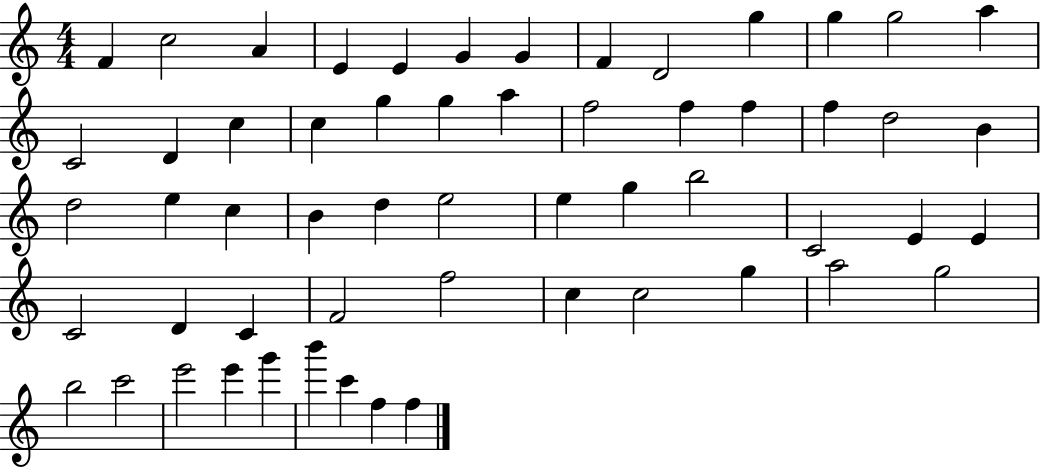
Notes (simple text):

F4/q C5/h A4/q E4/q E4/q G4/q G4/q F4/q D4/h G5/q G5/q G5/h A5/q C4/h D4/q C5/q C5/q G5/q G5/q A5/q F5/h F5/q F5/q F5/q D5/h B4/q D5/h E5/q C5/q B4/q D5/q E5/h E5/q G5/q B5/h C4/h E4/q E4/q C4/h D4/q C4/q F4/h F5/h C5/q C5/h G5/q A5/h G5/h B5/h C6/h E6/h E6/q G6/q B6/q C6/q F5/q F5/q